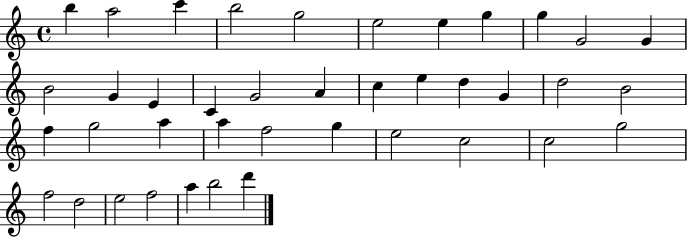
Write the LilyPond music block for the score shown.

{
  \clef treble
  \time 4/4
  \defaultTimeSignature
  \key c \major
  b''4 a''2 c'''4 | b''2 g''2 | e''2 e''4 g''4 | g''4 g'2 g'4 | \break b'2 g'4 e'4 | c'4 g'2 a'4 | c''4 e''4 d''4 g'4 | d''2 b'2 | \break f''4 g''2 a''4 | a''4 f''2 g''4 | e''2 c''2 | c''2 g''2 | \break f''2 d''2 | e''2 f''2 | a''4 b''2 d'''4 | \bar "|."
}